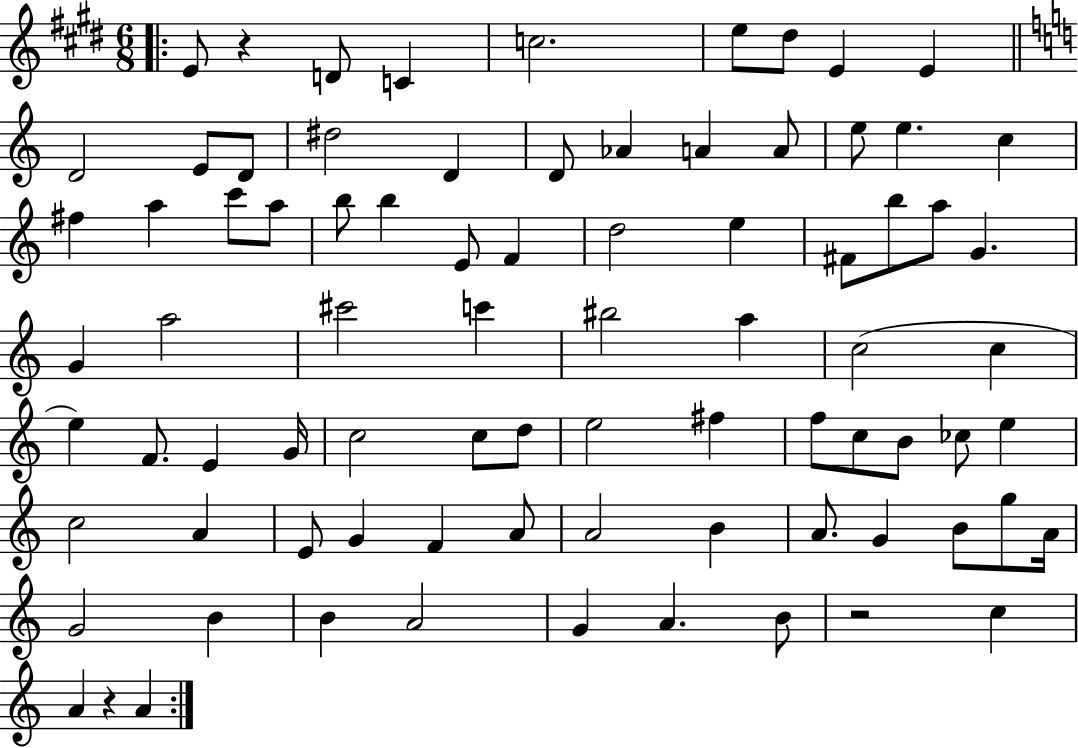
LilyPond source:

{
  \clef treble
  \numericTimeSignature
  \time 6/8
  \key e \major
  \repeat volta 2 { \bar ".|:" e'8 r4 d'8 c'4 | c''2. | e''8 dis''8 e'4 e'4 | \bar "||" \break \key a \minor d'2 e'8 d'8 | dis''2 d'4 | d'8 aes'4 a'4 a'8 | e''8 e''4. c''4 | \break fis''4 a''4 c'''8 a''8 | b''8 b''4 e'8 f'4 | d''2 e''4 | fis'8 b''8 a''8 g'4. | \break g'4 a''2 | cis'''2 c'''4 | bis''2 a''4 | c''2( c''4 | \break e''4) f'8. e'4 g'16 | c''2 c''8 d''8 | e''2 fis''4 | f''8 c''8 b'8 ces''8 e''4 | \break c''2 a'4 | e'8 g'4 f'4 a'8 | a'2 b'4 | a'8. g'4 b'8 g''8 a'16 | \break g'2 b'4 | b'4 a'2 | g'4 a'4. b'8 | r2 c''4 | \break a'4 r4 a'4 | }
}